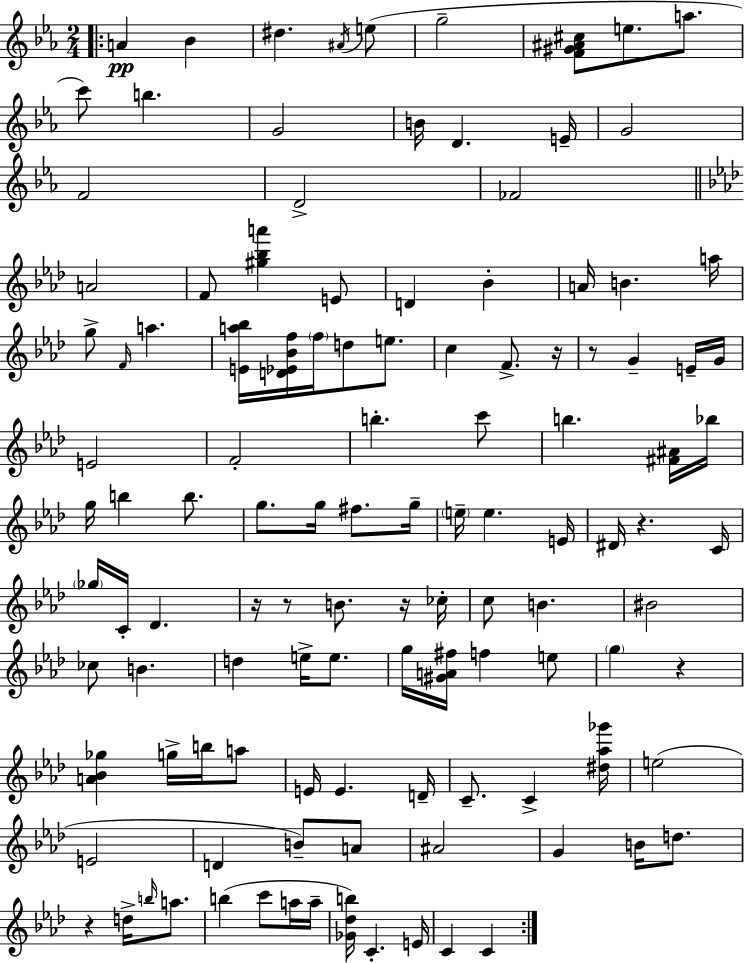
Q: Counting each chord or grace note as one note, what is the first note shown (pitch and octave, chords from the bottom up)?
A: A4